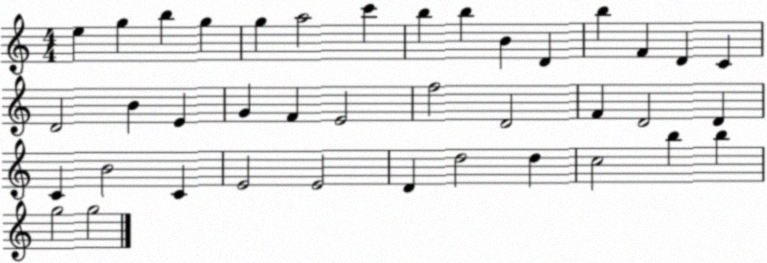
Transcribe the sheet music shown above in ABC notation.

X:1
T:
M:4/4
L:1/8
K:C
e2 g2 b2 g2 | g2 a4 c'2 | b2 b2 B2 D2 | b2 F2 D2 C2 |
D4 B2 E2 | G2 F2 E4 | f4 D4 | F2 D4 D2 |
C2 B4 C2 | E4 E4 | D2 d4 d2 | c4 b2 b2 |
g4 g4 |]